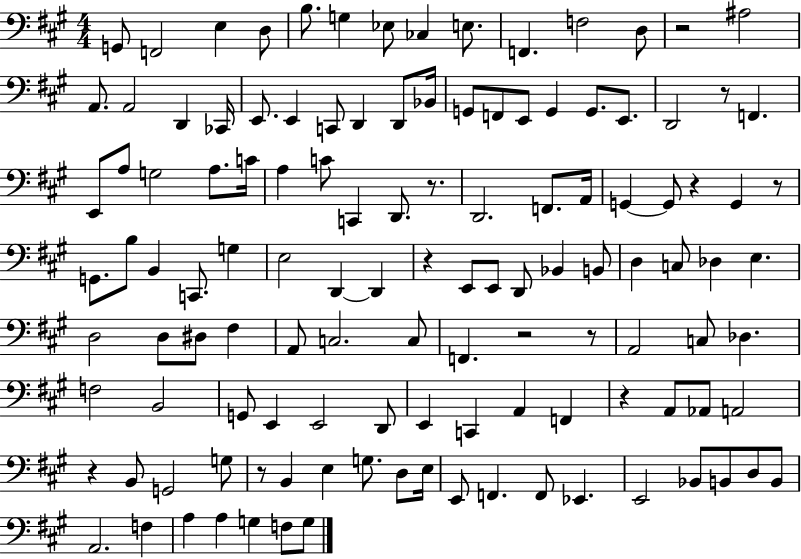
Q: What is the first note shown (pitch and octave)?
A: G2